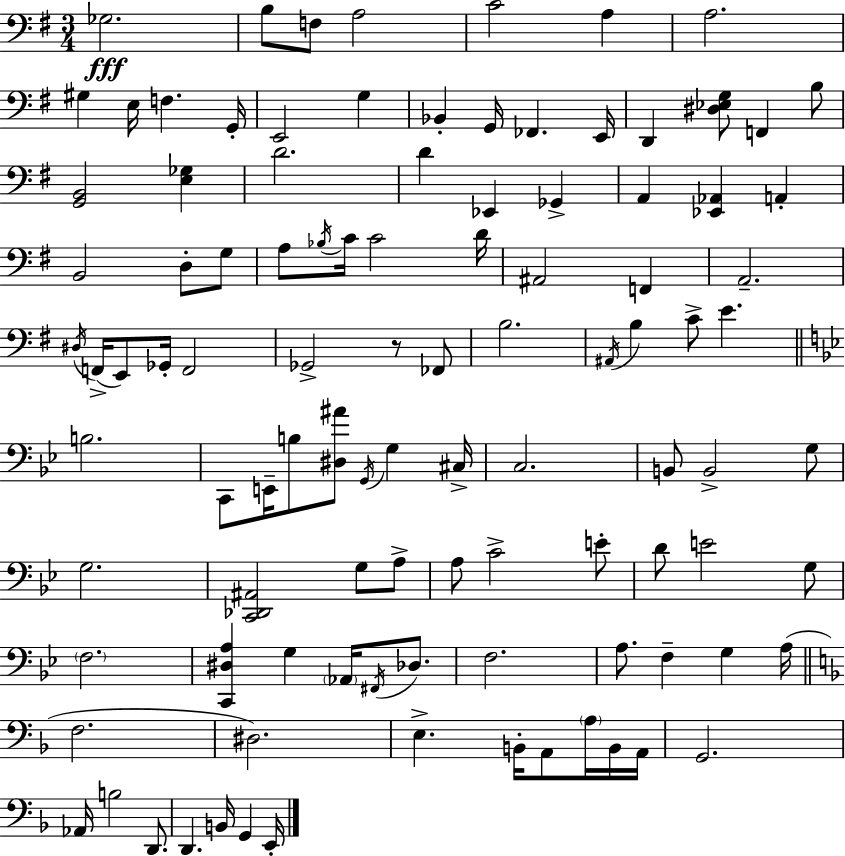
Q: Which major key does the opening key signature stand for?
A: G major